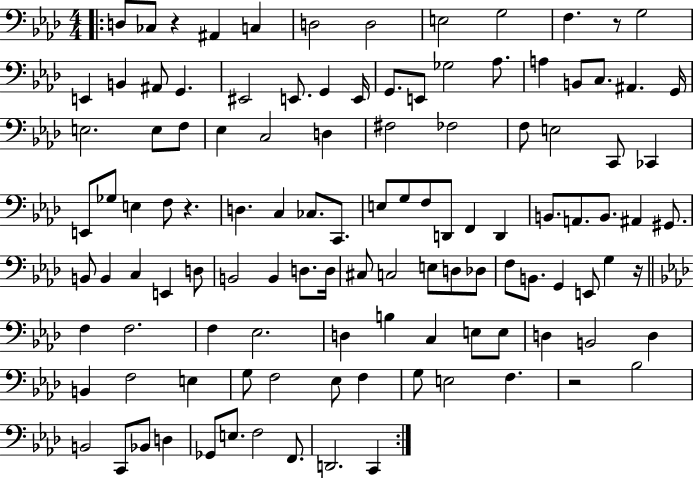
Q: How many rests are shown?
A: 5